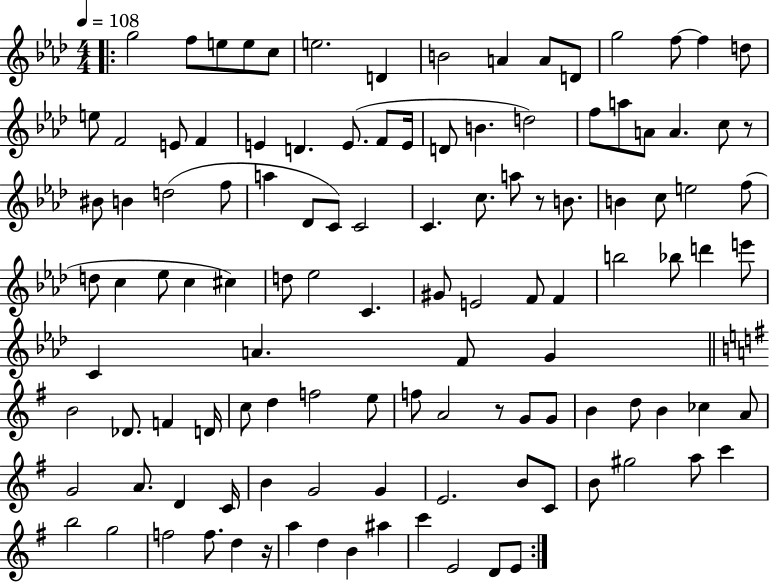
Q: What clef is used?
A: treble